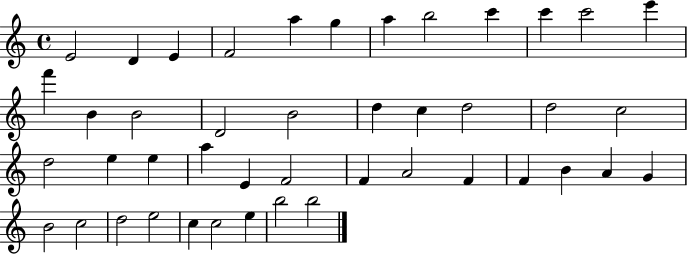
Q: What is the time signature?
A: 4/4